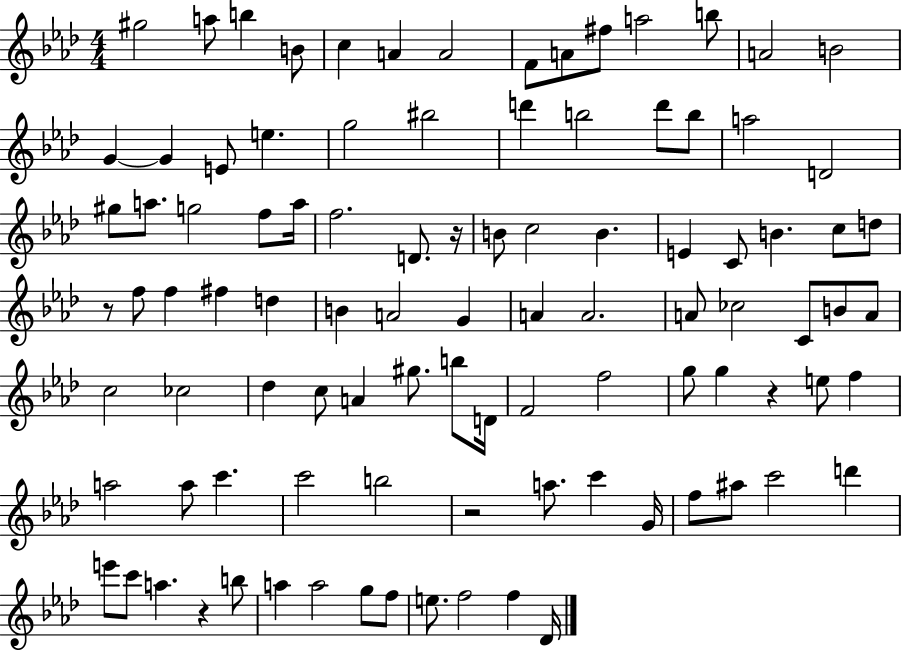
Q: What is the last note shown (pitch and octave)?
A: Db4